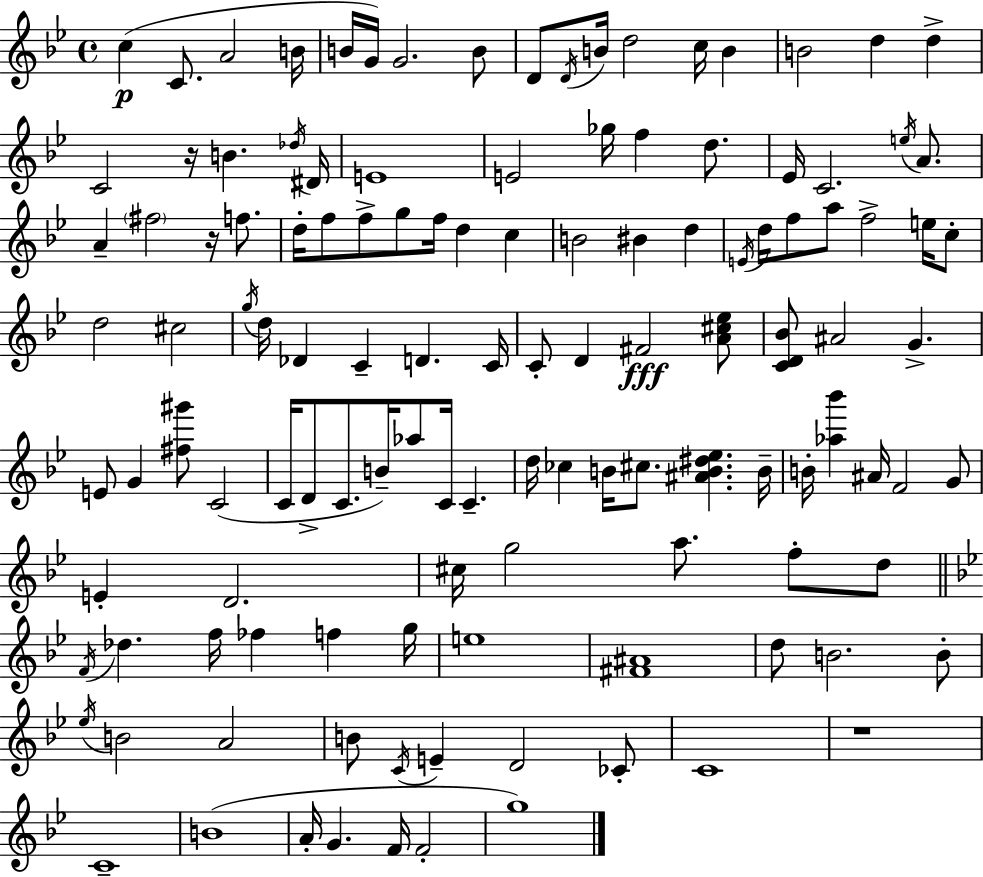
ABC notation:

X:1
T:
M:C
L:1/8
K:Bb
(!p!c2 C3/2 A4 =B/2 | =B/2 G/2) G6 =B | D {/D/2} =B/2 d4 c/2 =B2 | =B4 d2 !accent!d2 |
C4 z/2 =B3 {/_d/2} ^D/2 | =E8 | =E4 _g/2 f2 d3/2 | E/2 C6 {/=e/2} A3/2 |
!tenuto!A2 ^f4 z/2 =f3/2 | .d/2 f !accent!f g f/2 d2 c2 | =B4 ^B2 d2 | {/=E/2} d/2 f a !accent!f4 =e/2 .c |
d4 ^c4 | {/g/2} d/2 _D2 !tenuto!C2 =D3 C/2 | .C D2 !fff!^F4 [A^ce] | [CDB] ^A4 !accent!G3 |
=E G2 [^f^g'] (C4 | C/2 !accent!D C3/2 !tenuto!=B/2) _a C/2 !tenuto!C3 | d/2 _c2 =B/2 ^c3/2 [^A=B^de]3 !tenuto!=B/2 | .=B/2 [_a_b']2 ^A/2 F4 G |
.=E2 D6 | ^c/2 g4 a3/2 .f d ||
K:Gm
{/F/2} _d3 f/2 _f2 =f2 g/2 | =e8 | [^F^A]8 | d =B6 .=B |
{/e/2} =B4 A4 | =B {/C/2} !tenuto!=E2 D4 ._C | C8 | z8 |
!tenuto!C8 | (=B8 | .A/2 G3 F/2 .F4 | g8) |]